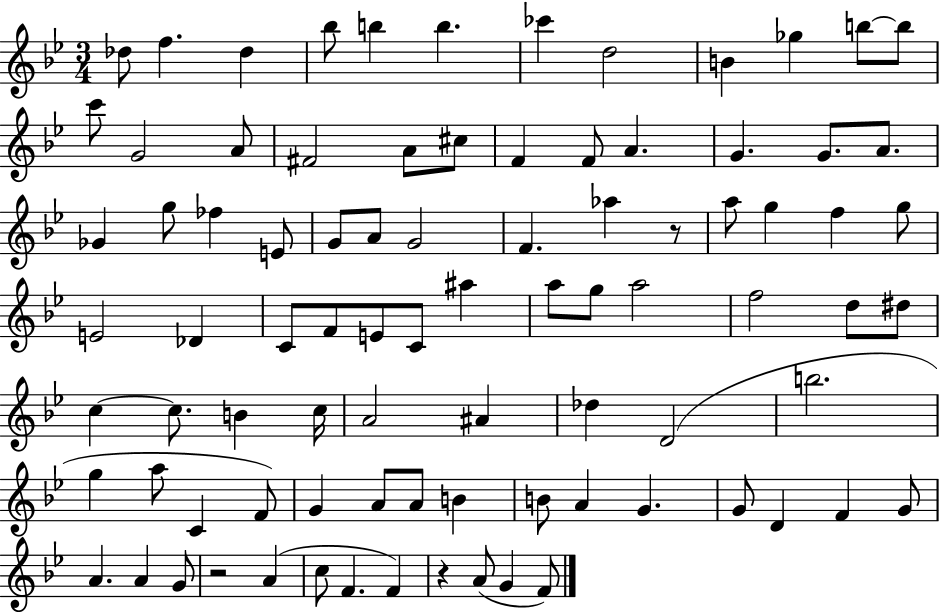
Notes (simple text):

Db5/e F5/q. Db5/q Bb5/e B5/q B5/q. Cb6/q D5/h B4/q Gb5/q B5/e B5/e C6/e G4/h A4/e F#4/h A4/e C#5/e F4/q F4/e A4/q. G4/q. G4/e. A4/e. Gb4/q G5/e Fb5/q E4/e G4/e A4/e G4/h F4/q. Ab5/q R/e A5/e G5/q F5/q G5/e E4/h Db4/q C4/e F4/e E4/e C4/e A#5/q A5/e G5/e A5/h F5/h D5/e D#5/e C5/q C5/e. B4/q C5/s A4/h A#4/q Db5/q D4/h B5/h. G5/q A5/e C4/q F4/e G4/q A4/e A4/e B4/q B4/e A4/q G4/q. G4/e D4/q F4/q G4/e A4/q. A4/q G4/e R/h A4/q C5/e F4/q. F4/q R/q A4/e G4/q F4/e